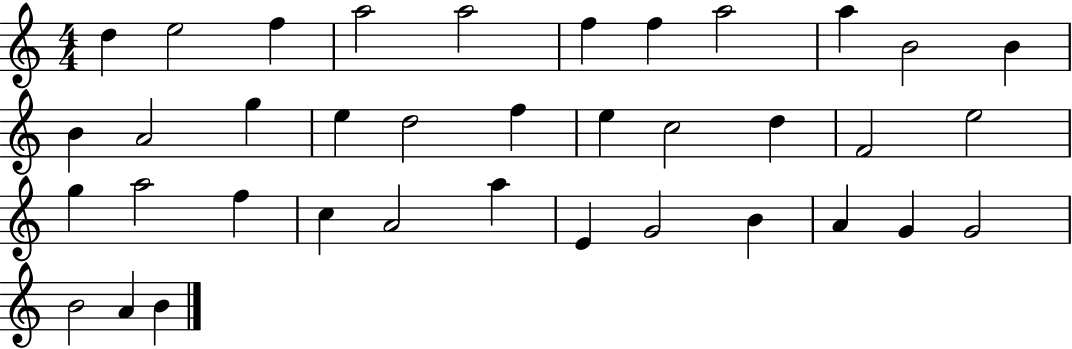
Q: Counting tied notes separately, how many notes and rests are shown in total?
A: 37